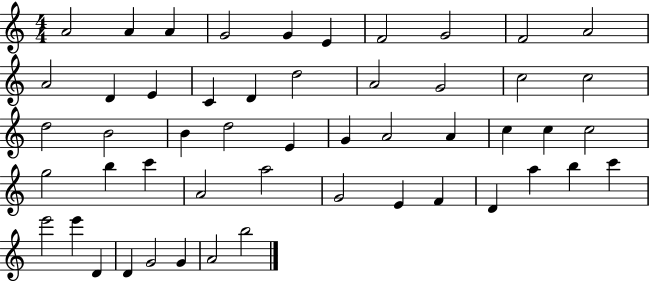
{
  \clef treble
  \numericTimeSignature
  \time 4/4
  \key c \major
  a'2 a'4 a'4 | g'2 g'4 e'4 | f'2 g'2 | f'2 a'2 | \break a'2 d'4 e'4 | c'4 d'4 d''2 | a'2 g'2 | c''2 c''2 | \break d''2 b'2 | b'4 d''2 e'4 | g'4 a'2 a'4 | c''4 c''4 c''2 | \break g''2 b''4 c'''4 | a'2 a''2 | g'2 e'4 f'4 | d'4 a''4 b''4 c'''4 | \break e'''2 e'''4 d'4 | d'4 g'2 g'4 | a'2 b''2 | \bar "|."
}